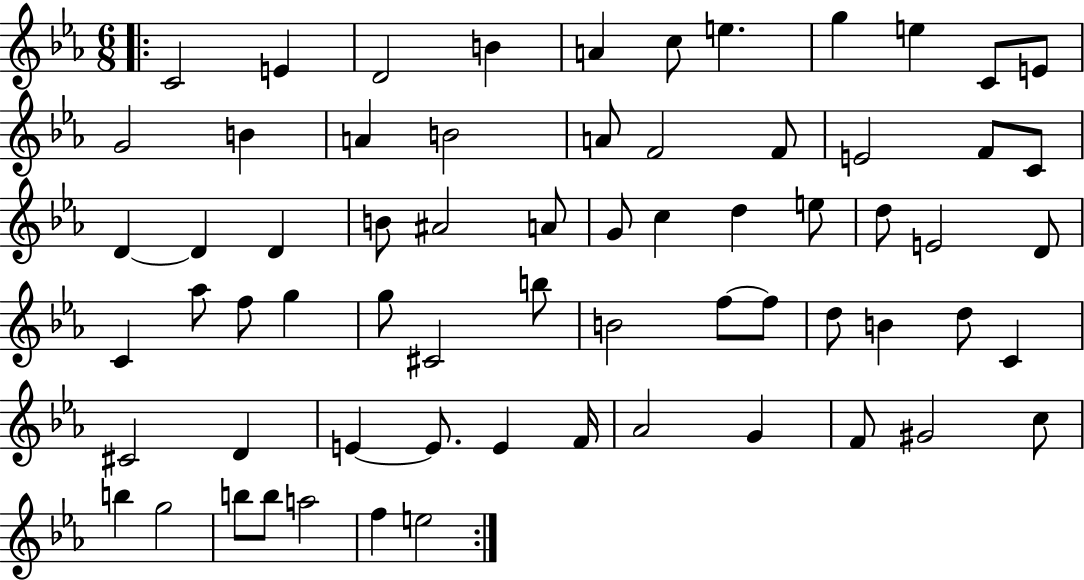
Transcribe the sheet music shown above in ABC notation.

X:1
T:
M:6/8
L:1/8
K:Eb
|: C4 =E2 | D4 =B2 | =A2 c =e3 | g2 =e2 C =E |
G4 =B2 | =A2 =B4 | =A F4 F | =E4 F C |
D2- D2 D2 | =B ^A4 =A | G c2 d2 =e | d =E4 D |
C2 a f g2 | g ^C4 =b | =B4 f- f | d =B2 d C2 |
^C4 D2 | =E2- =E3/2 =E2 F/2 | A4 G2 | F ^G4 c |
=b2 g4 | =b =b =a4 | f2 =e4 :|